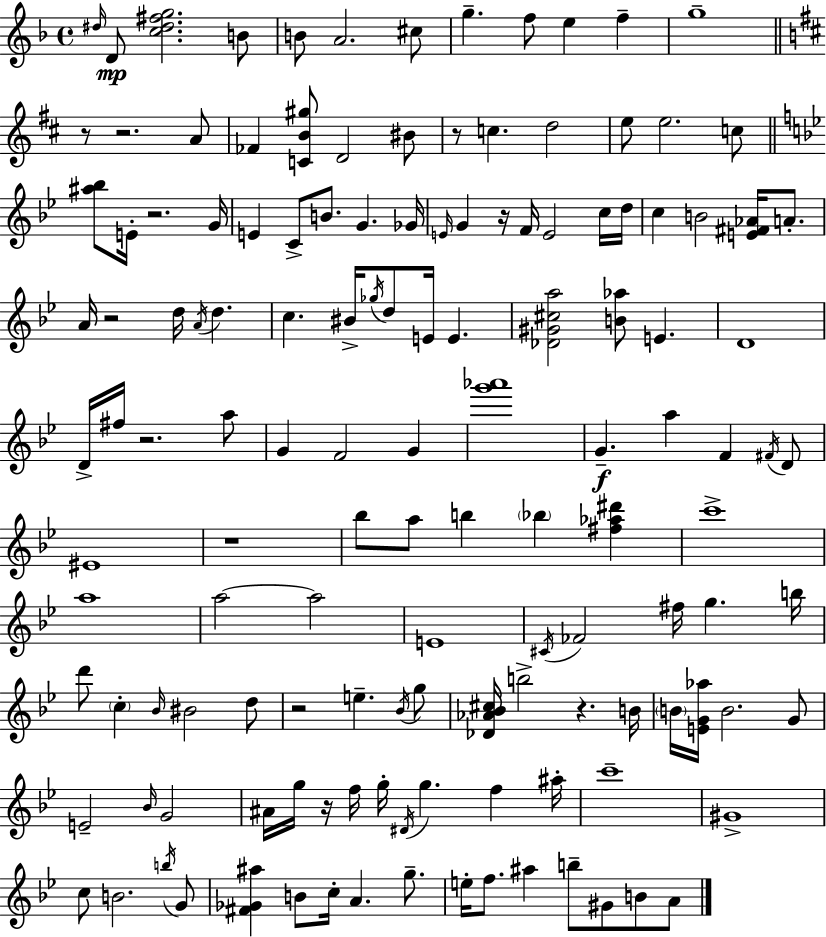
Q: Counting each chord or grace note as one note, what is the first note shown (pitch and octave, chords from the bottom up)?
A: D#5